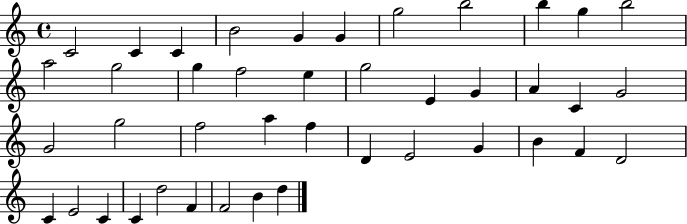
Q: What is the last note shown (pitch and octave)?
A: D5